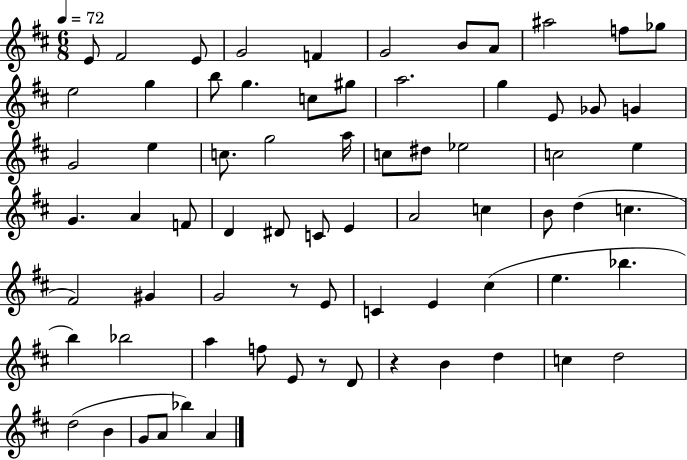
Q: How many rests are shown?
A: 3